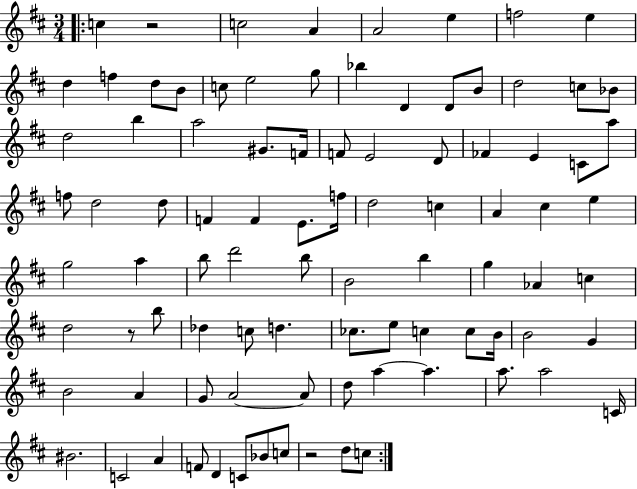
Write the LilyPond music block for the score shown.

{
  \clef treble
  \numericTimeSignature
  \time 3/4
  \key d \major
  \repeat volta 2 { \bar ".|:" c''4 r2 | c''2 a'4 | a'2 e''4 | f''2 e''4 | \break d''4 f''4 d''8 b'8 | c''8 e''2 g''8 | bes''4 d'4 d'8 b'8 | d''2 c''8 bes'8 | \break d''2 b''4 | a''2 gis'8. f'16 | f'8 e'2 d'8 | fes'4 e'4 c'8 a''8 | \break f''8 d''2 d''8 | f'4 f'4 e'8. f''16 | d''2 c''4 | a'4 cis''4 e''4 | \break g''2 a''4 | b''8 d'''2 b''8 | b'2 b''4 | g''4 aes'4 c''4 | \break d''2 r8 b''8 | des''4 c''8 d''4. | ces''8. e''8 c''4 c''8 b'16 | b'2 g'4 | \break b'2 a'4 | g'8 a'2~ a'8 | d''8 a''4~ a''4. | a''8. a''2 c'16 | \break bis'2. | c'2 a'4 | f'8 d'4 c'8 bes'8 c''8 | r2 d''8 c''8 | \break }
}